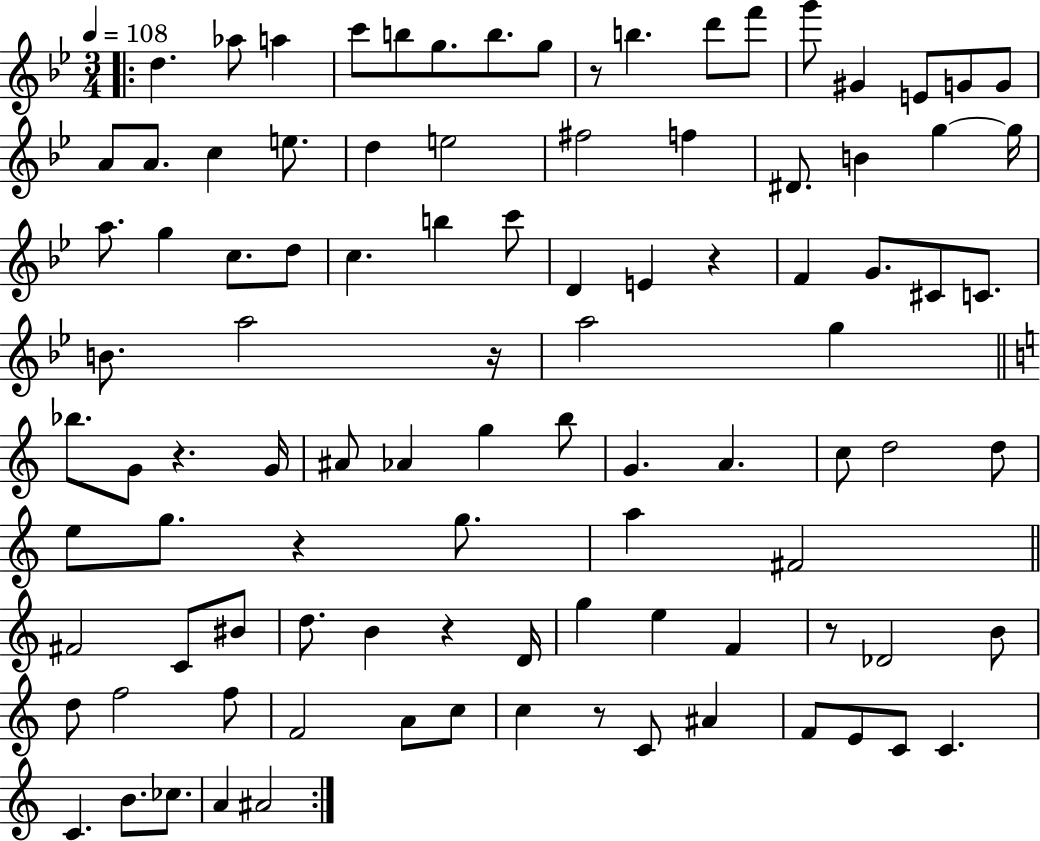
D5/q. Ab5/e A5/q C6/e B5/e G5/e. B5/e. G5/e R/e B5/q. D6/e F6/e G6/e G#4/q E4/e G4/e G4/e A4/e A4/e. C5/q E5/e. D5/q E5/h F#5/h F5/q D#4/e. B4/q G5/q G5/s A5/e. G5/q C5/e. D5/e C5/q. B5/q C6/e D4/q E4/q R/q F4/q G4/e. C#4/e C4/e. B4/e. A5/h R/s A5/h G5/q Bb5/e. G4/e R/q. G4/s A#4/e Ab4/q G5/q B5/e G4/q. A4/q. C5/e D5/h D5/e E5/e G5/e. R/q G5/e. A5/q F#4/h F#4/h C4/e B#4/e D5/e. B4/q R/q D4/s G5/q E5/q F4/q R/e Db4/h B4/e D5/e F5/h F5/e F4/h A4/e C5/e C5/q R/e C4/e A#4/q F4/e E4/e C4/e C4/q. C4/q. B4/e. Cb5/e. A4/q A#4/h